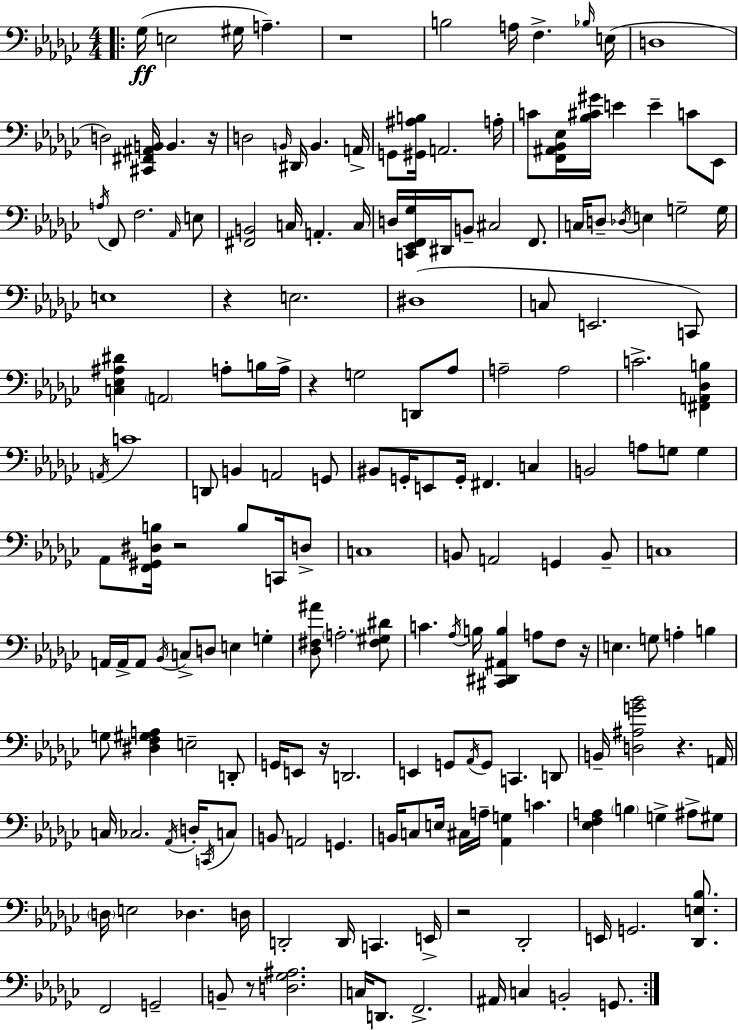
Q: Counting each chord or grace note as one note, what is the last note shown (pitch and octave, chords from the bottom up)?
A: G2